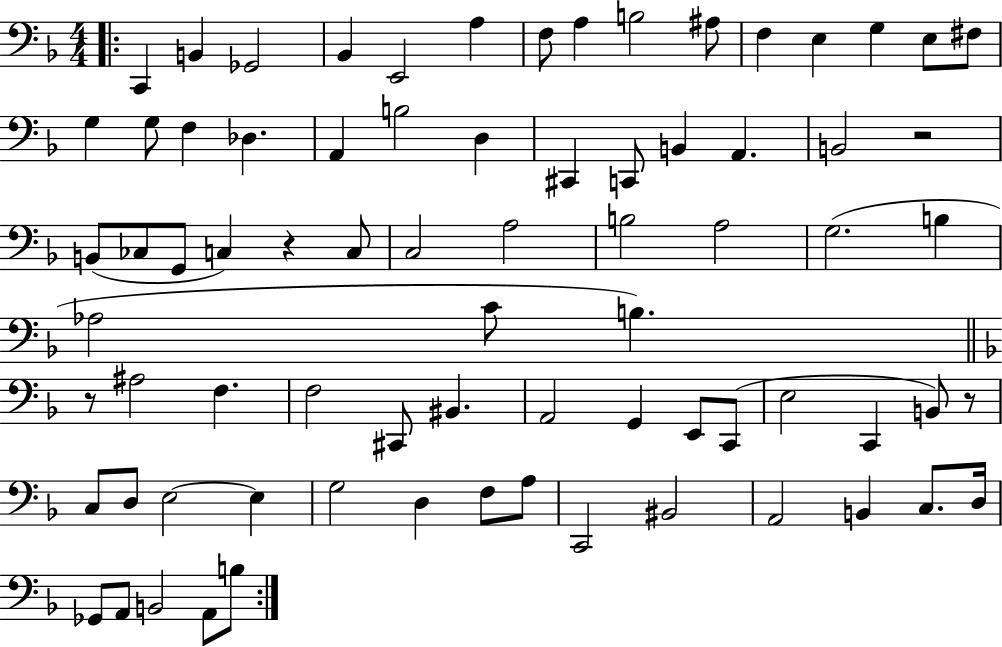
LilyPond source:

{
  \clef bass
  \numericTimeSignature
  \time 4/4
  \key f \major
  \repeat volta 2 { \bar ".|:" c,4 b,4 ges,2 | bes,4 e,2 a4 | f8 a4 b2 ais8 | f4 e4 g4 e8 fis8 | \break g4 g8 f4 des4. | a,4 b2 d4 | cis,4 c,8 b,4 a,4. | b,2 r2 | \break b,8( ces8 g,8 c4) r4 c8 | c2 a2 | b2 a2 | g2.( b4 | \break aes2 c'8 b4.) | \bar "||" \break \key f \major r8 ais2 f4. | f2 cis,8 bis,4. | a,2 g,4 e,8 c,8( | e2 c,4 b,8) r8 | \break c8 d8 e2~ e4 | g2 d4 f8 a8 | c,2 bis,2 | a,2 b,4 c8. d16 | \break ges,8 a,8 b,2 a,8 b8 | }
}